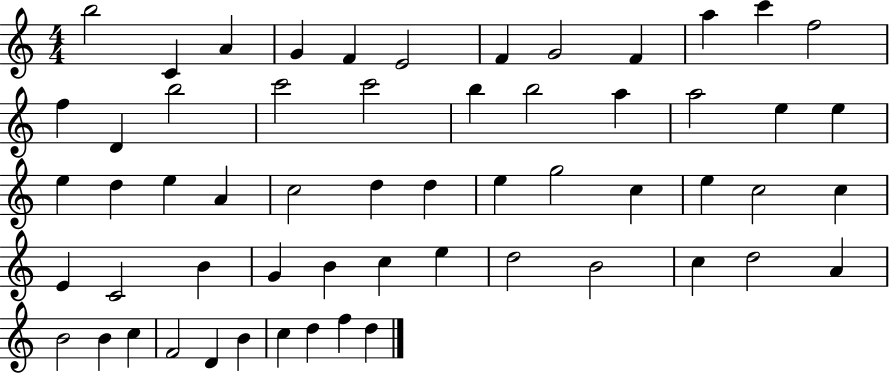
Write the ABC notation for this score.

X:1
T:
M:4/4
L:1/8
K:C
b4 C2 A2 | G2 F2 E4 | F2 G4 F2 | a2 c'2 f4 |
f2 D2 b4 | c'4 c'4 | b2 b4 a2 | a4 e2 e2 |
e2 d2 e2 A2 | c4 d2 d2 | e2 g4 c2 | e2 c4 c2 |
E2 C4 B2 | G2 B2 c2 e2 | d4 B4 | c2 d4 A2 |
B4 B2 c2 | F4 D2 B2 | c2 d2 f2 d2 |]